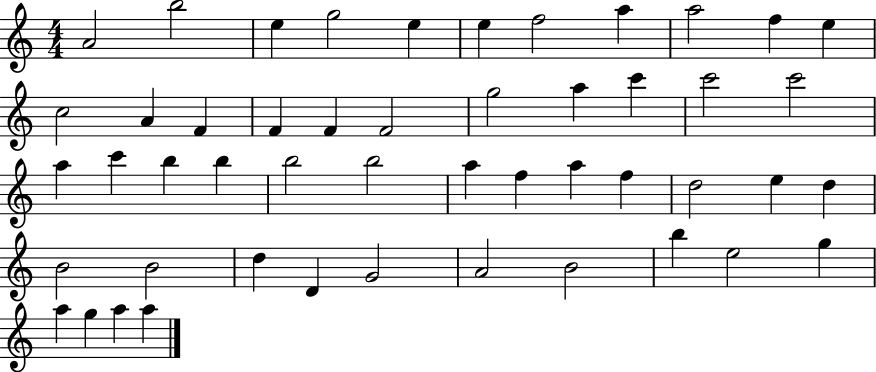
{
  \clef treble
  \numericTimeSignature
  \time 4/4
  \key c \major
  a'2 b''2 | e''4 g''2 e''4 | e''4 f''2 a''4 | a''2 f''4 e''4 | \break c''2 a'4 f'4 | f'4 f'4 f'2 | g''2 a''4 c'''4 | c'''2 c'''2 | \break a''4 c'''4 b''4 b''4 | b''2 b''2 | a''4 f''4 a''4 f''4 | d''2 e''4 d''4 | \break b'2 b'2 | d''4 d'4 g'2 | a'2 b'2 | b''4 e''2 g''4 | \break a''4 g''4 a''4 a''4 | \bar "|."
}